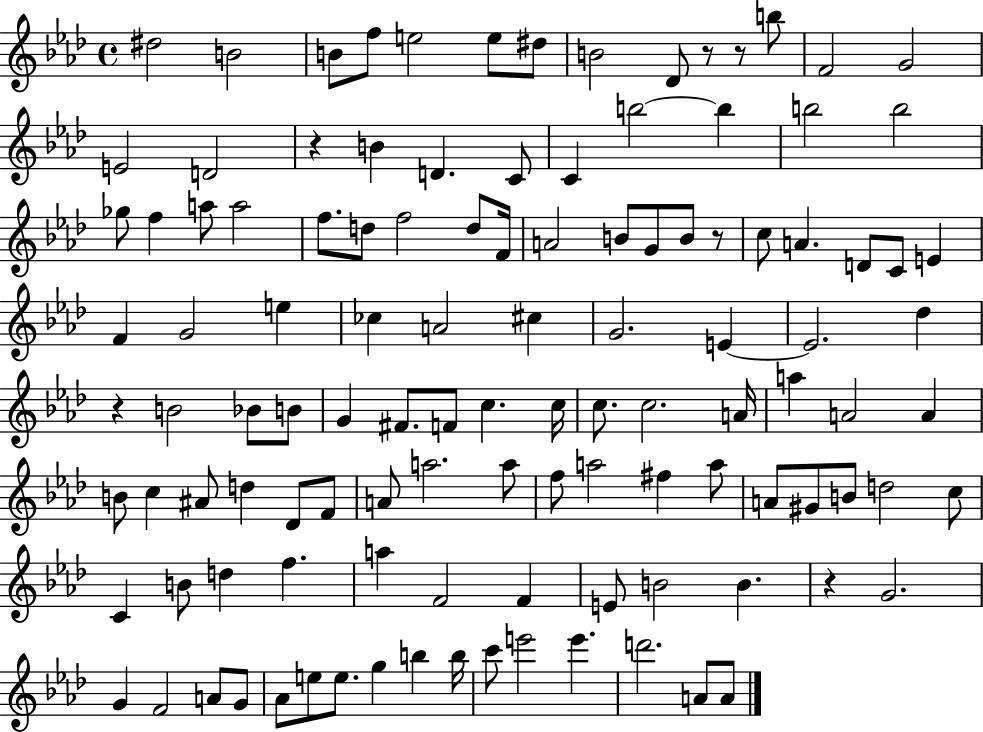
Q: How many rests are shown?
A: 6